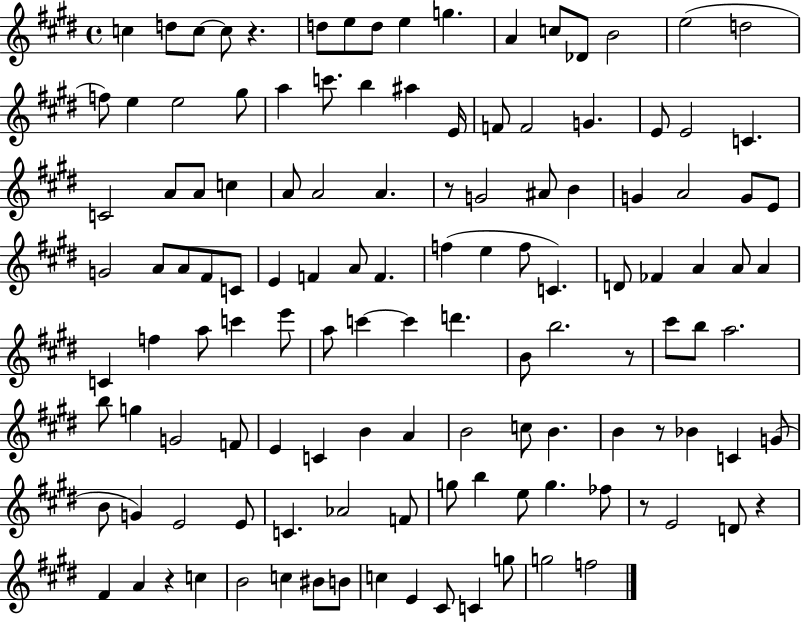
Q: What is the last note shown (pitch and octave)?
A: F5